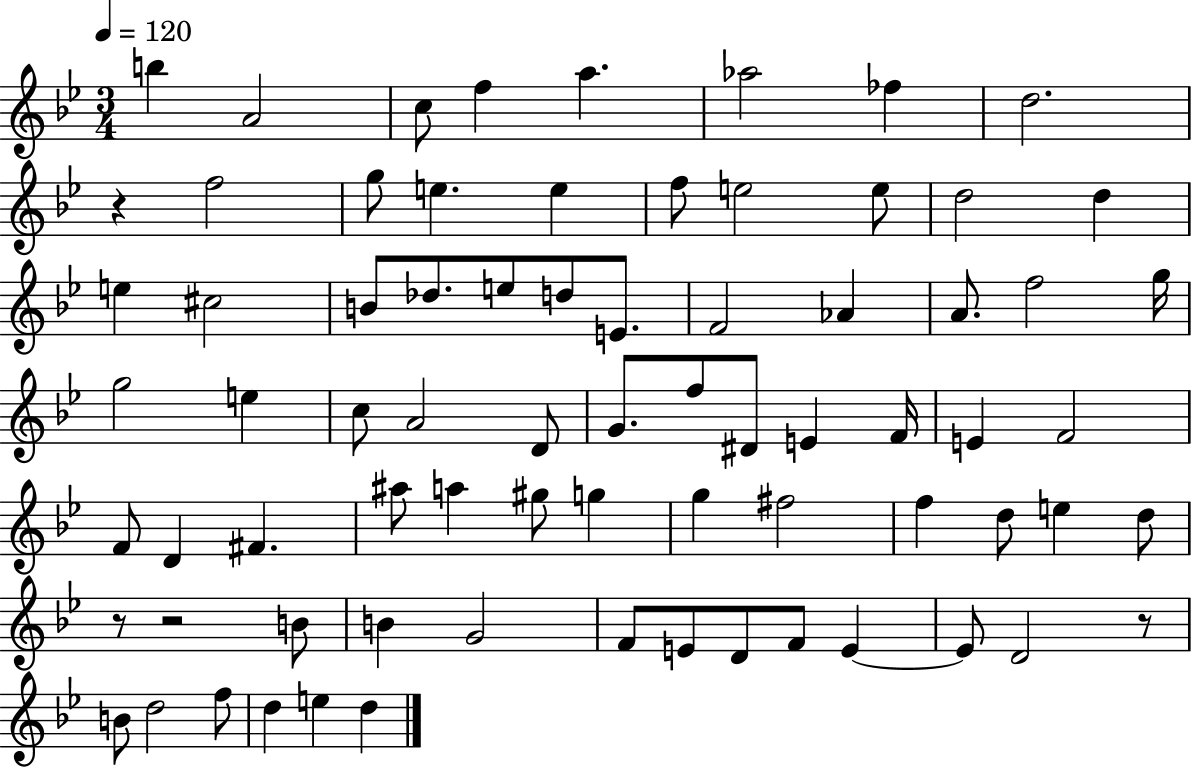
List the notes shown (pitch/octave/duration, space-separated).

B5/q A4/h C5/e F5/q A5/q. Ab5/h Fb5/q D5/h. R/q F5/h G5/e E5/q. E5/q F5/e E5/h E5/e D5/h D5/q E5/q C#5/h B4/e Db5/e. E5/e D5/e E4/e. F4/h Ab4/q A4/e. F5/h G5/s G5/h E5/q C5/e A4/h D4/e G4/e. F5/e D#4/e E4/q F4/s E4/q F4/h F4/e D4/q F#4/q. A#5/e A5/q G#5/e G5/q G5/q F#5/h F5/q D5/e E5/q D5/e R/e R/h B4/e B4/q G4/h F4/e E4/e D4/e F4/e E4/q E4/e D4/h R/e B4/e D5/h F5/e D5/q E5/q D5/q